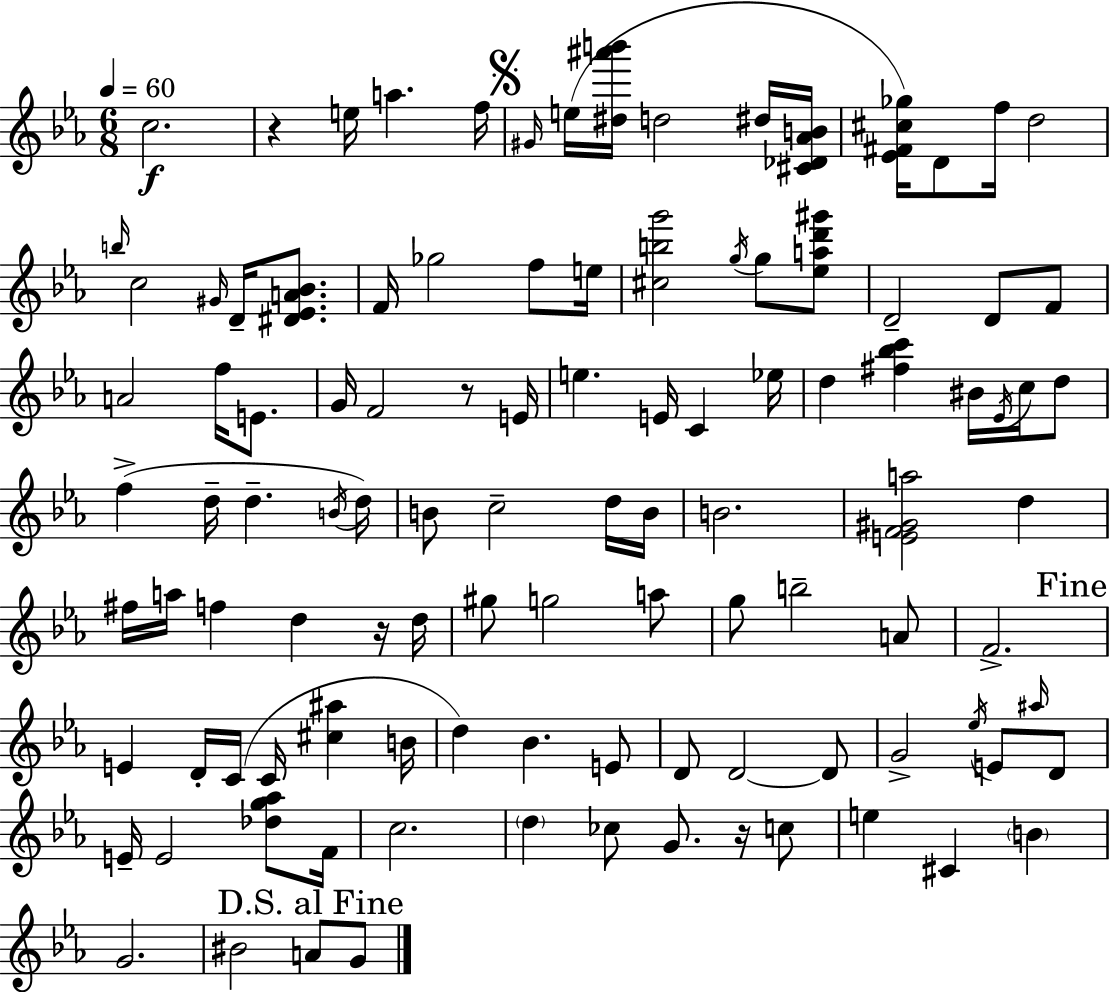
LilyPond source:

{
  \clef treble
  \numericTimeSignature
  \time 6/8
  \key c \minor
  \tempo 4 = 60
  c''2.\f | r4 e''16 a''4. f''16 | \mark \markup { \musicglyph "scripts.segno" } \grace { gis'16 } e''16( <dis'' ais''' b'''>16 d''2 dis''16 <cis' des' aes' b'>16 | <ees' fis' cis'' ges''>16) d'8 f''16 d''2 | \break \grace { b''16 } c''2 \grace { gis'16 } d'16-- <dis' ees' a' bes'>8. | f'16 ges''2 f''8 e''16 | <cis'' b'' g'''>2 \acciaccatura { g''16 } g''8 <ees'' a'' d''' gis'''>8 | d'2-- d'8 f'8 | \break a'2 f''16 e'8. | g'16 f'2 r8 e'16 | e''4. e'16 c'4 ees''16 | d''4 <fis'' bes'' c'''>4 bis'16 \acciaccatura { ees'16 } c''16 d''8 | \break f''4->( d''16-- d''4.-- \acciaccatura { b'16 } d''16) | b'8 c''2-- d''16 b'16 | b'2. | <e' f' gis' a''>2 d''4 | \break fis''16 a''16 f''4 d''4 r16 d''16 | gis''8 g''2 a''8 | g''8 b''2-- a'8 | f'2.-> | \break \once \override Score.RehearsalMark.break-visibility = #begin-of-line-invisible \once \override Score.RehearsalMark.self-alignment-X = #RIGHT \mark "Fine" e'4 d'16-. c'16( c'16 <cis'' ais''>4 b'16 | d''4) bes'4. e'8 | d'8 d'2~ d'8 | g'2-> \acciaccatura { ees''16 } e'8 \grace { ais''16 } d'8 | \break e'16-- e'2 <des'' g'' aes''>8 f'16 | c''2. | \parenthesize d''4 ces''8 g'8. r16 c''8 | e''4 cis'4 \parenthesize b'4 | \break g'2. | bis'2 a'8 g'8 | \once \override Score.RehearsalMark.break-visibility = #begin-of-line-invisible \once \override Score.RehearsalMark.self-alignment-X = #RIGHT \mark "D.S. al Fine" \bar "|."
}